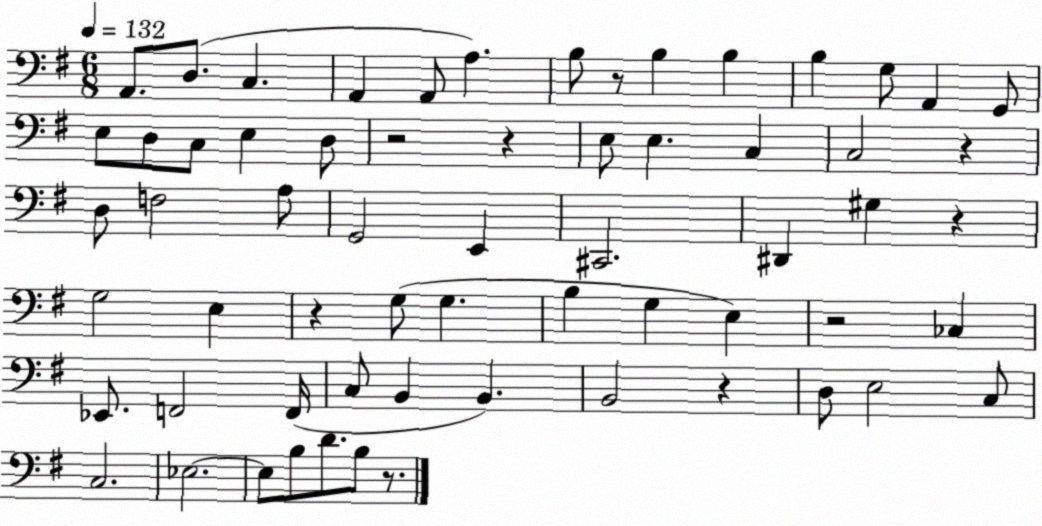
X:1
T:
M:6/8
L:1/8
Q:1/4=132
K:G clef=bass
A,,3/2 (D,3/2 C,3 | A,,2 A,, A,3) | B, z B,2 B,2 | B,2 G, A,,2 G,, |
E, D, C, E,2 D, | z4 z2 | E, E,3 C,2 | C,4 z2 |
D, =F,4 A, | G,,4 E,,2 | ^C,,6 | ^D,,2 ^G,2 z2 |
G,4 E,2 | z2 (G, G,3 | B,2 G,2 E,2) | z4 _C,2 |
_E,,3/2 =F,,4 (=F,,/2 | C, B,,2 B,,3) | B,,4 z2 | D, E,4 C, |
C,6 | _E,6- | _E, B, D3/2 B, z3/2 |]